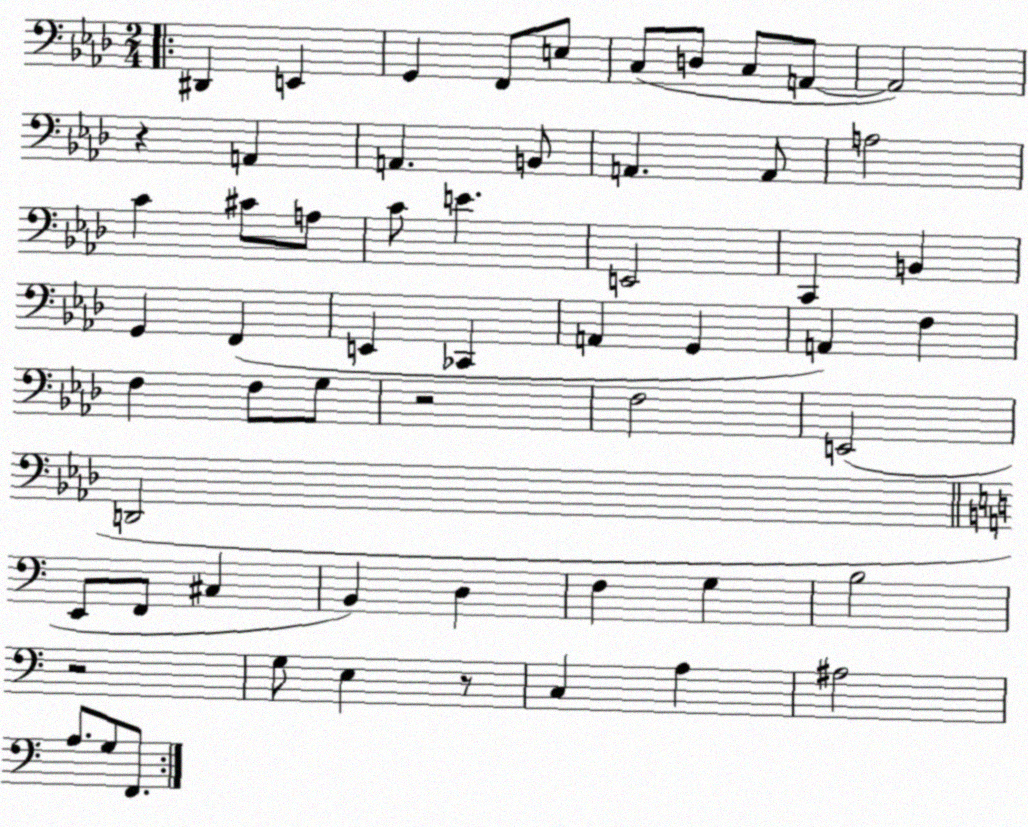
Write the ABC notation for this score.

X:1
T:
M:2/4
L:1/8
K:Ab clef=bass
|: ^D,,2 =E,,2 | G,,2 F,, =E, | (C, =D, C, =A,,- | =A,,4) |
z2 =A,,2 | =A,,3 =B,, | =A,,3 =A,, | =A,4 |
C2 ^C =A, | C =E3 | =E,,4 | C,,2 =B,,2 |
G,,2 (F,,2 | =E,,2 _C,,2 | =A,,2 G,,2 | =A,,2) F,2 |
F,2 F, G, | z4 | F,4 | (=E,,4 |
=D,,4 ||
K:C clef=bass
E,, F,, ^C,2 | B,,2) D,2 | F,2 G,2 | B,4 |
z4 | G, E,2 z | C,2 A,2 | ^A,4 |
A,3/2 G, F,,3/2 :|